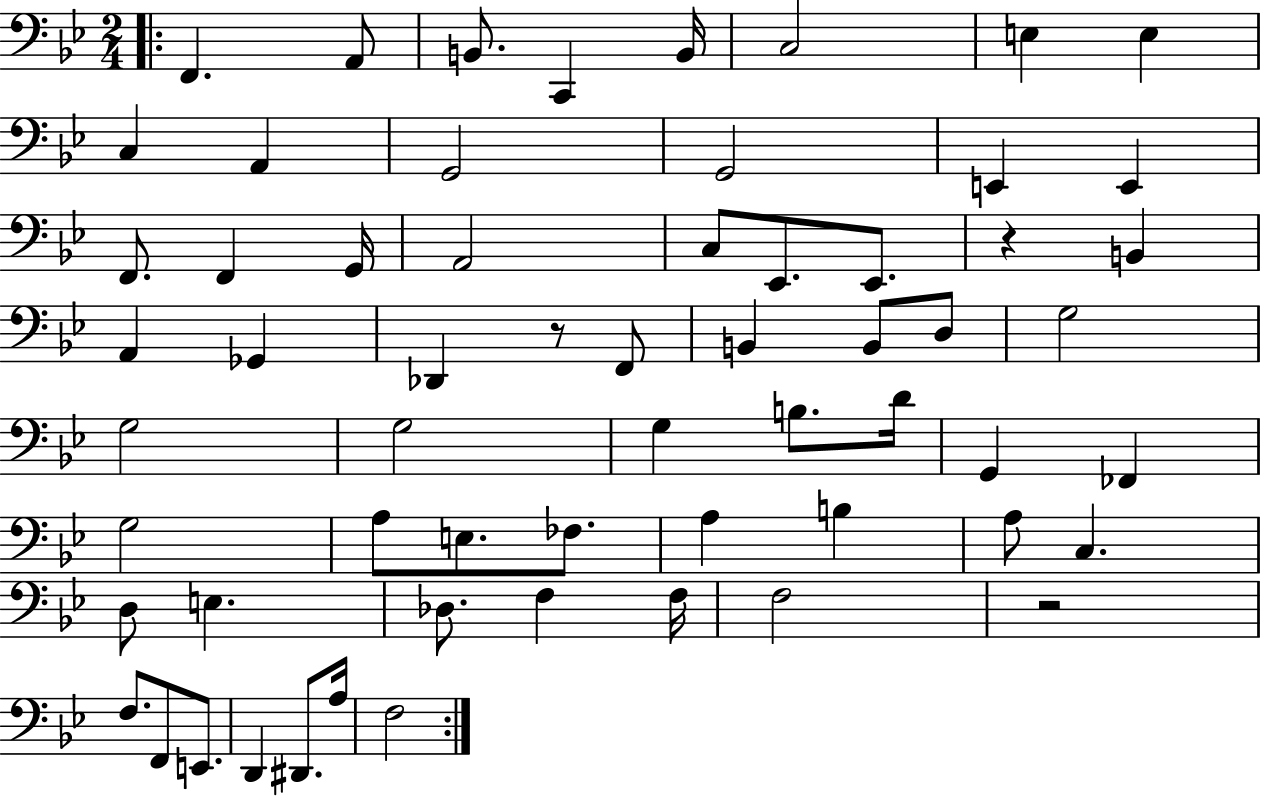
{
  \clef bass
  \numericTimeSignature
  \time 2/4
  \key bes \major
  \repeat volta 2 { \bar ".|:" f,4. a,8 | b,8. c,4 b,16 | c2 | e4 e4 | \break c4 a,4 | g,2 | g,2 | e,4 e,4 | \break f,8. f,4 g,16 | a,2 | c8 ees,8. ees,8. | r4 b,4 | \break a,4 ges,4 | des,4 r8 f,8 | b,4 b,8 d8 | g2 | \break g2 | g2 | g4 b8. d'16 | g,4 fes,4 | \break g2 | a8 e8. fes8. | a4 b4 | a8 c4. | \break d8 e4. | des8. f4 f16 | f2 | r2 | \break f8. f,8 e,8. | d,4 dis,8. a16 | f2 | }
}